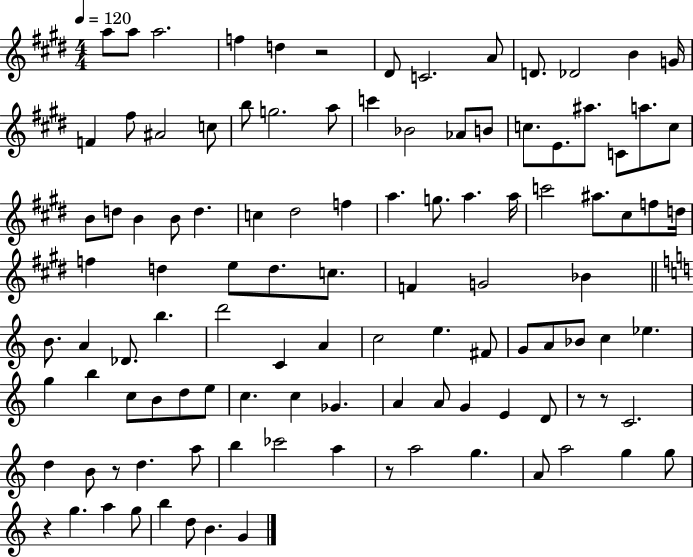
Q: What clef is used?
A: treble